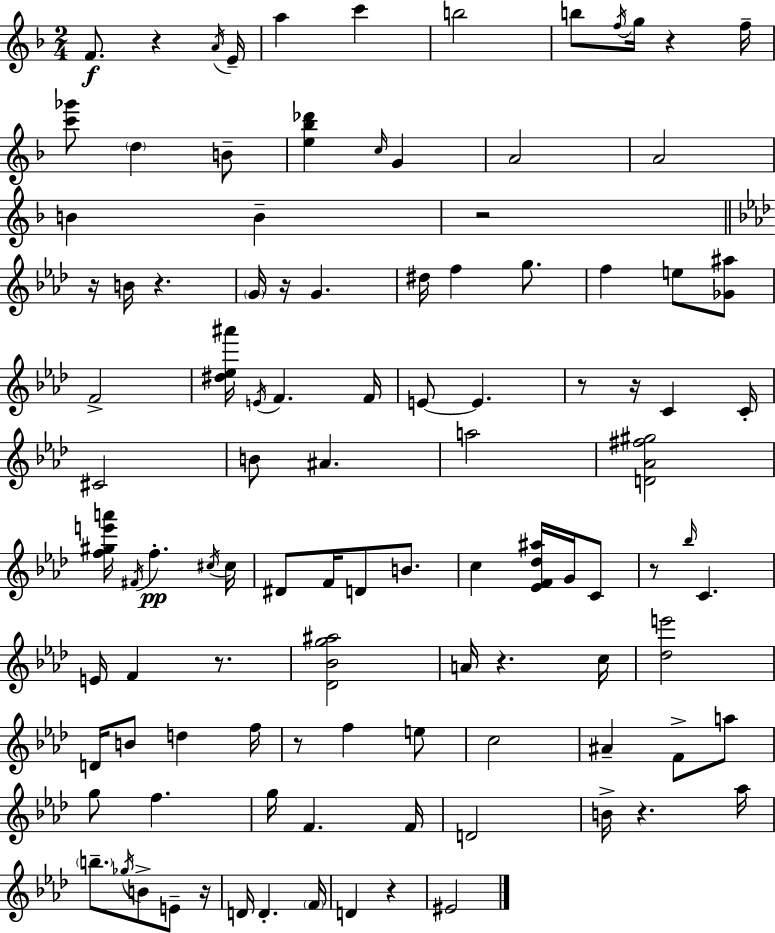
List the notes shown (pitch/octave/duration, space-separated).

F4/e. R/q {A4/s} E4/s A5/q C6/q B5/h B5/e {F5/s} G5/s R/q F5/s [C6,Gb6]/e D5/q B4/e [E5,Bb5,Db6]/q {C5/s} G4/q A4/h A4/h B4/q B4/q R/h R/s B4/s R/q. G4/s R/s G4/q. D#5/s F5/q G5/e. F5/q E5/e [Gb4,A#5]/e F4/h [D#5,Eb5,A#6]/s {E4/s} F4/q. F4/s E4/e E4/q. R/e R/s C4/q C4/s C#4/h B4/e A#4/q. A5/h [D4,Ab4,F#5,G#5]/h [F5,G#5,E6,A6]/s {F#4/s} F5/q. {C#5/s} C#5/s D#4/e F4/s D4/e B4/e. C5/q [Eb4,F4,Db5,A#5]/s G4/s C4/e R/e {Bb5/s} C4/q. E4/s F4/q R/e. [Db4,Bb4,G5,A#5]/h A4/s R/q. C5/s [Db5,E6]/h D4/s B4/e D5/q F5/s R/e F5/q E5/e C5/h A#4/q F4/e A5/e G5/e F5/q. G5/s F4/q. F4/s D4/h B4/s R/q. Ab5/s B5/e. {Gb5/s} B4/e E4/e R/s D4/s D4/q. F4/s D4/q R/q E#4/h